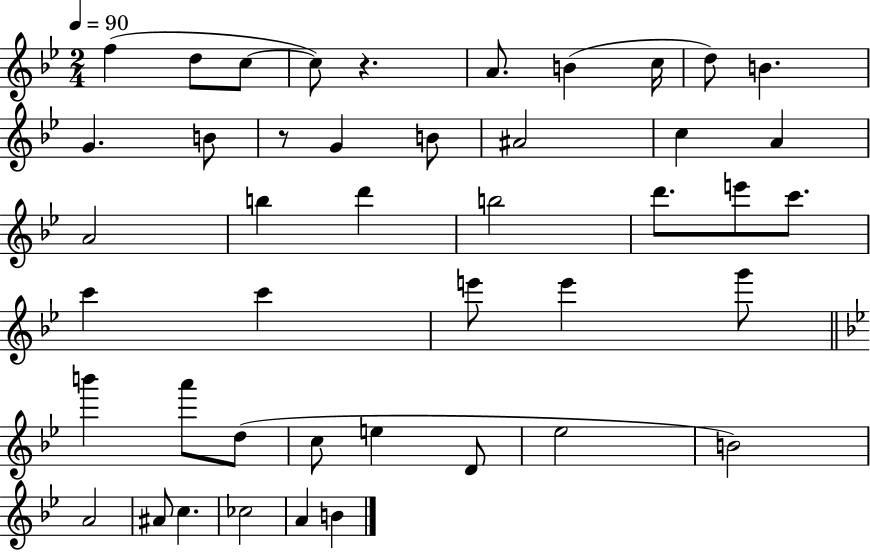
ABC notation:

X:1
T:
M:2/4
L:1/8
Q:1/4=90
K:Bb
(f2 d c- | c) z3 | A3/2 (=B2 c/2 | d) =B3 |
G3 =B | z G2 =B | ^A4 | c2 A2 |
A4 | =b2 d'2 | =b4 | d'3/2 =e' c'3/2 |
c'2 c'2 | =e' =e'2 g' ||
K:Gm
=b'2 a' (d | c =e2 D | e4 | =B4) |
A4 | ^A c3 | _c4 | A2 =B2 |]